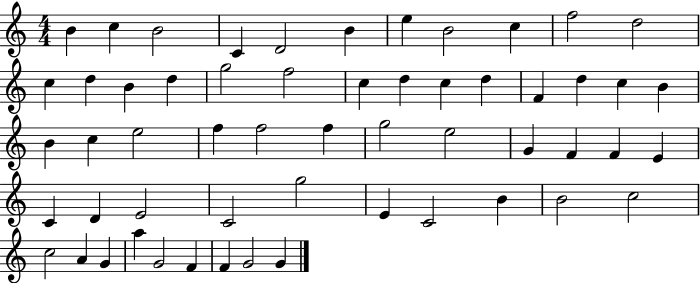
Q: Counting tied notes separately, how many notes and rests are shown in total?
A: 56